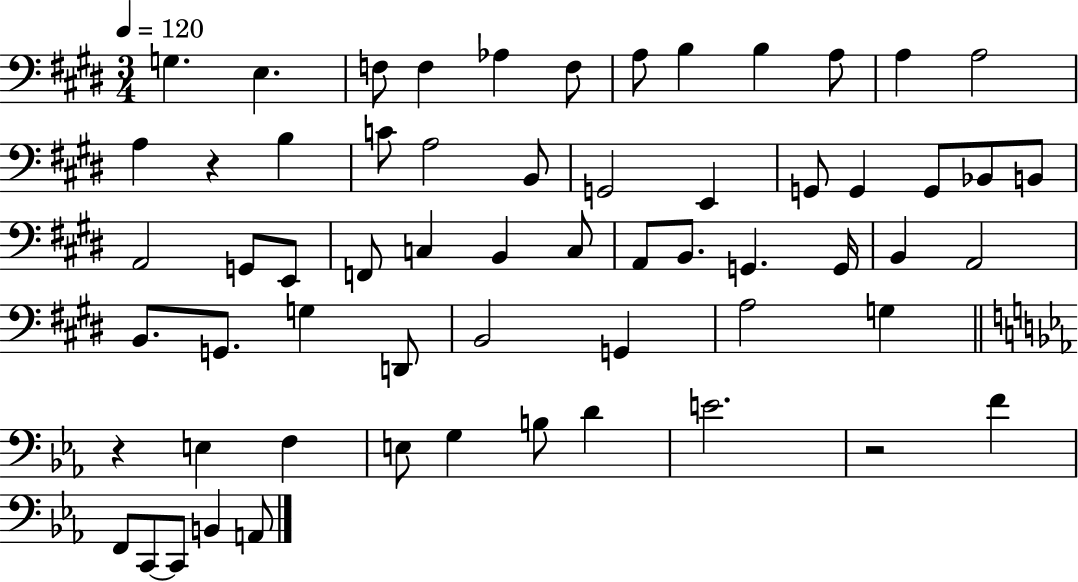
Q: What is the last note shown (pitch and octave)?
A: A2